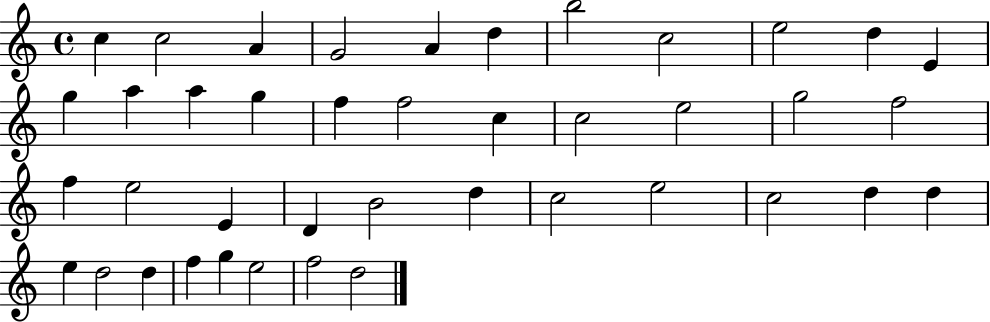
C5/q C5/h A4/q G4/h A4/q D5/q B5/h C5/h E5/h D5/q E4/q G5/q A5/q A5/q G5/q F5/q F5/h C5/q C5/h E5/h G5/h F5/h F5/q E5/h E4/q D4/q B4/h D5/q C5/h E5/h C5/h D5/q D5/q E5/q D5/h D5/q F5/q G5/q E5/h F5/h D5/h